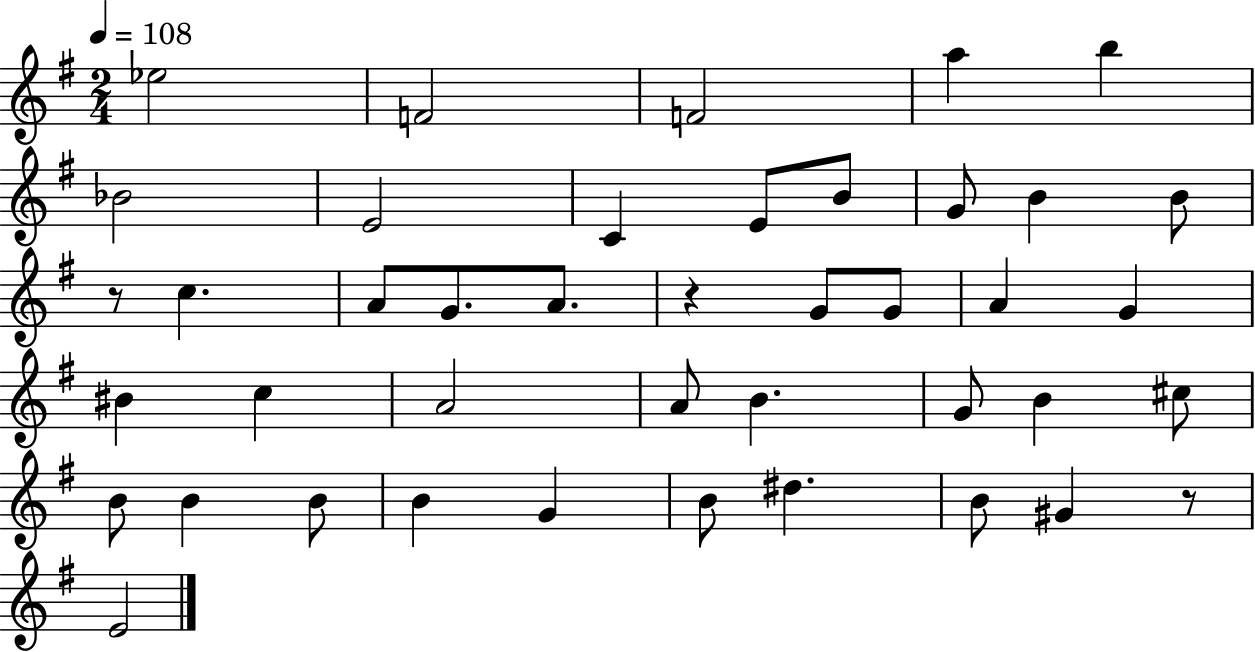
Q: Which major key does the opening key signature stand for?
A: G major